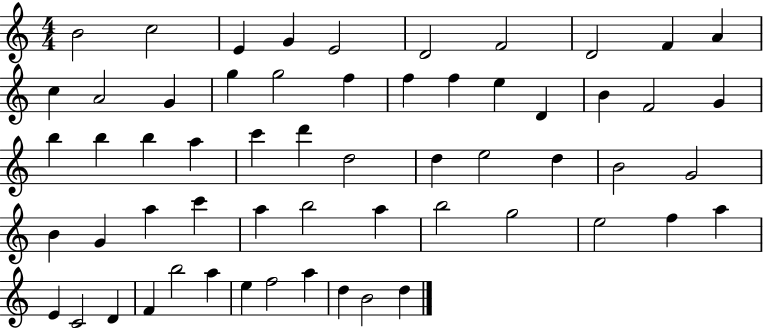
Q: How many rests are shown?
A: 0